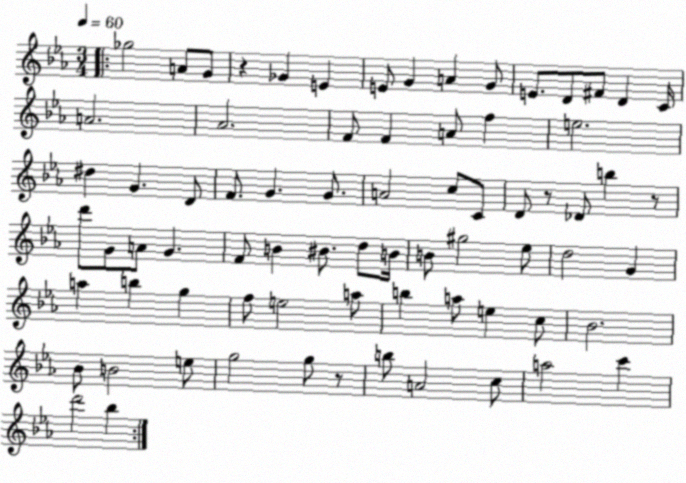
X:1
T:
M:3/4
L:1/8
Q:1/4=60
K:Eb
|: _g4 =A =G | z2 _G2 =E2 | =E G2 =A2 G | =E3/2 D ^F D2 C/2 |
=A6 | A6 | F F2 =A f2 | =e6 |
^d2 G3 =D | F3/2 G3 G3/2 | =A4 c C | D z _D =b2 z |
d' G =A G3 | F =B2 ^B3/2 d =B/2 | =B ^g4 e | d4 G2 |
=a2 =b2 g2 | f =e4 =a | =b2 =a =e2 c | B6 |
B =B4 =e | g4 g z | =b =A4 c | =a4 c'2 |
d'4 b2 :|